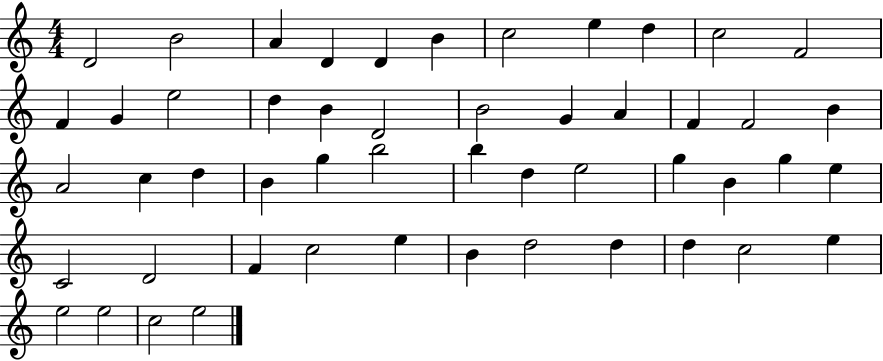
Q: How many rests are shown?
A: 0